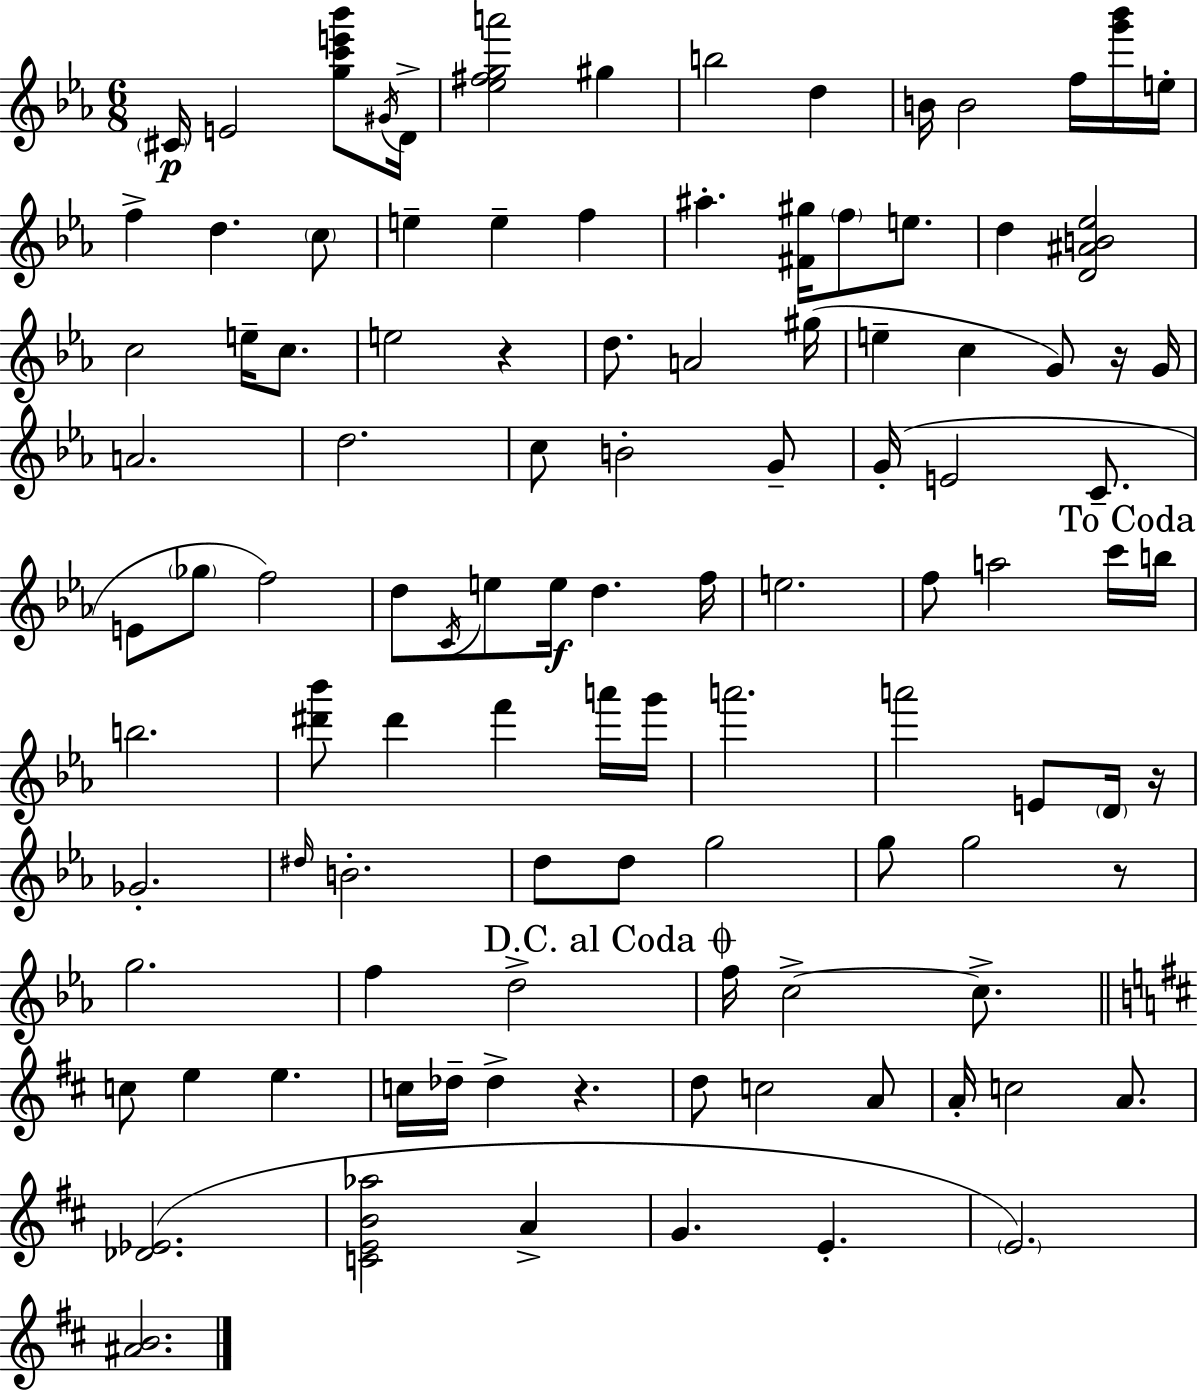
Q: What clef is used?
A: treble